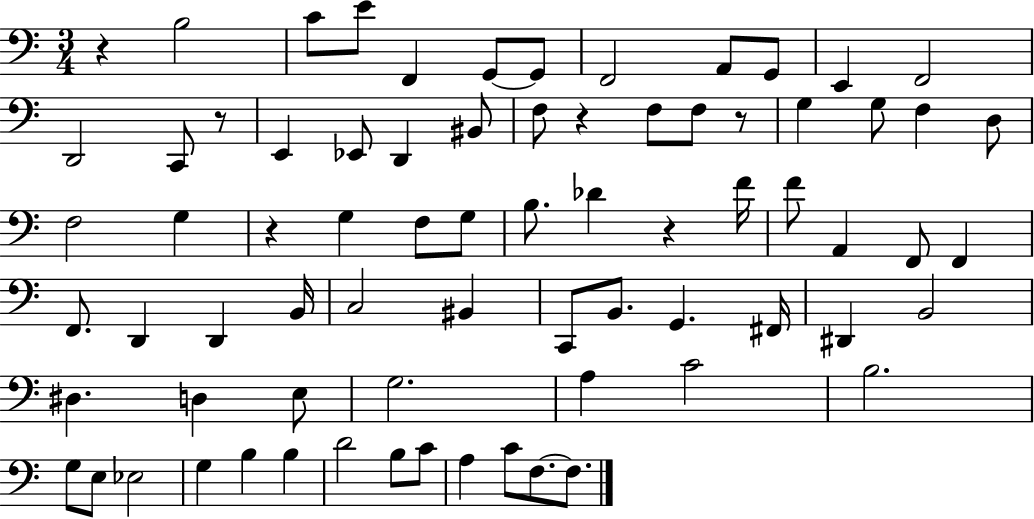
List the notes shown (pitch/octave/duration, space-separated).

R/q B3/h C4/e E4/e F2/q G2/e G2/e F2/h A2/e G2/e E2/q F2/h D2/h C2/e R/e E2/q Eb2/e D2/q B#2/e F3/e R/q F3/e F3/e R/e G3/q G3/e F3/q D3/e F3/h G3/q R/q G3/q F3/e G3/e B3/e. Db4/q R/q F4/s F4/e A2/q F2/e F2/q F2/e. D2/q D2/q B2/s C3/h B#2/q C2/e B2/e. G2/q. F#2/s D#2/q B2/h D#3/q. D3/q E3/e G3/h. A3/q C4/h B3/h. G3/e E3/e Eb3/h G3/q B3/q B3/q D4/h B3/e C4/e A3/q C4/e F3/e. F3/e.